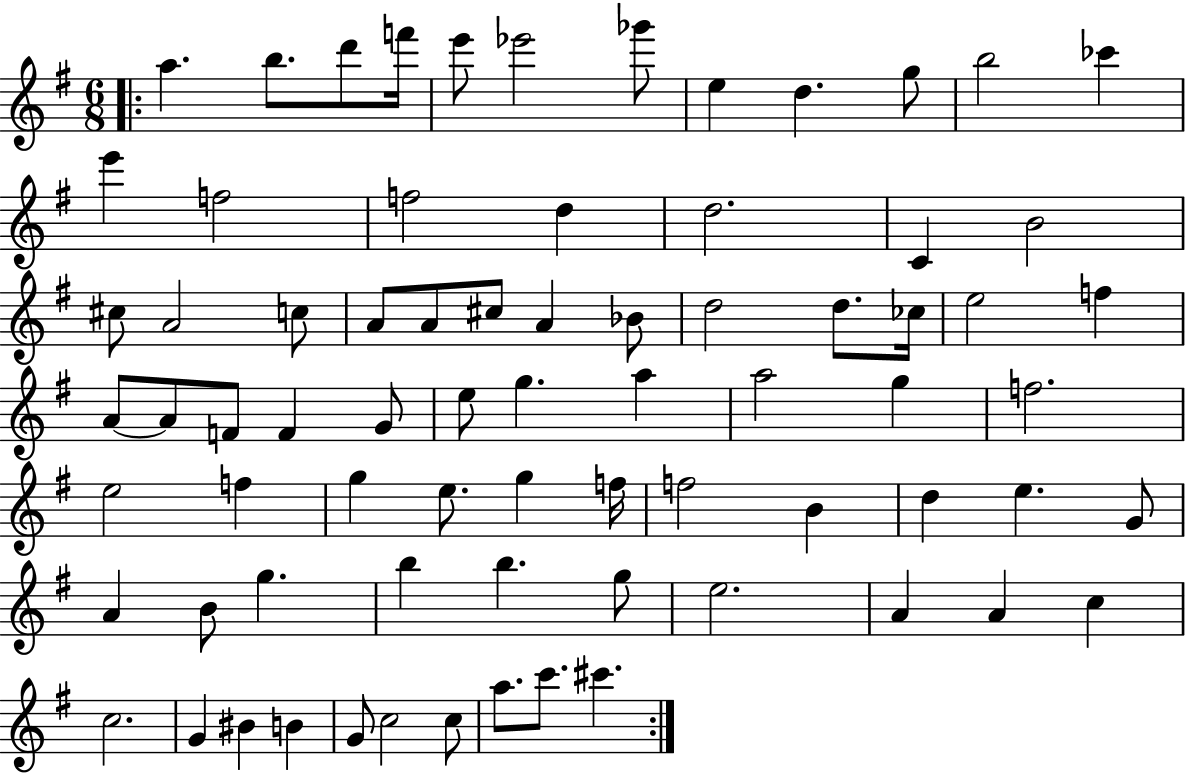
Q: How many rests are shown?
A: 0